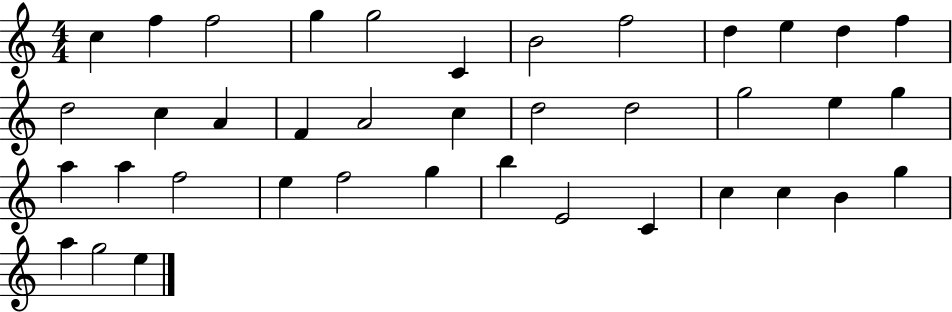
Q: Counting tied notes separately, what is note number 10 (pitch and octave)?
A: E5